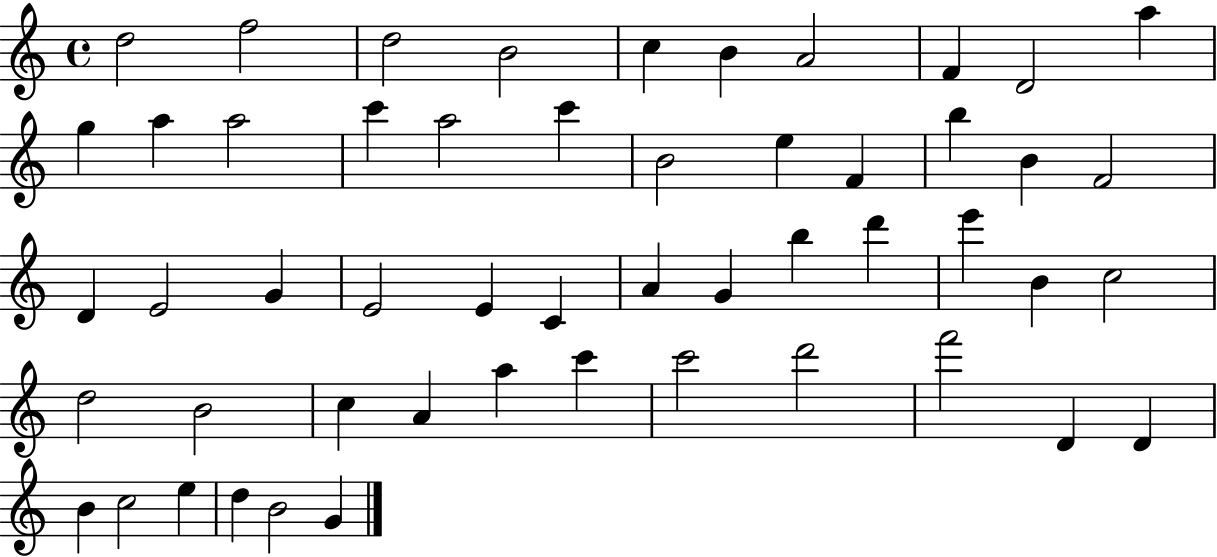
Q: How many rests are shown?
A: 0